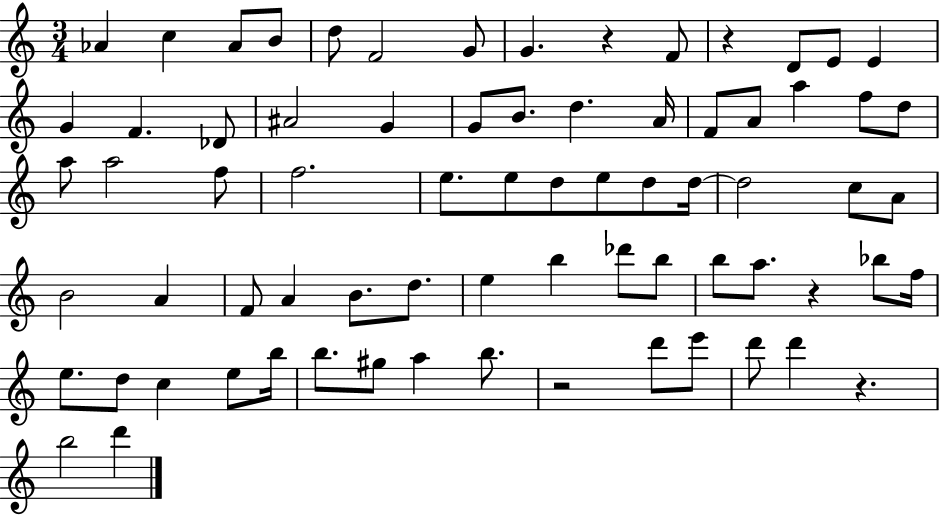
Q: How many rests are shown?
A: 5